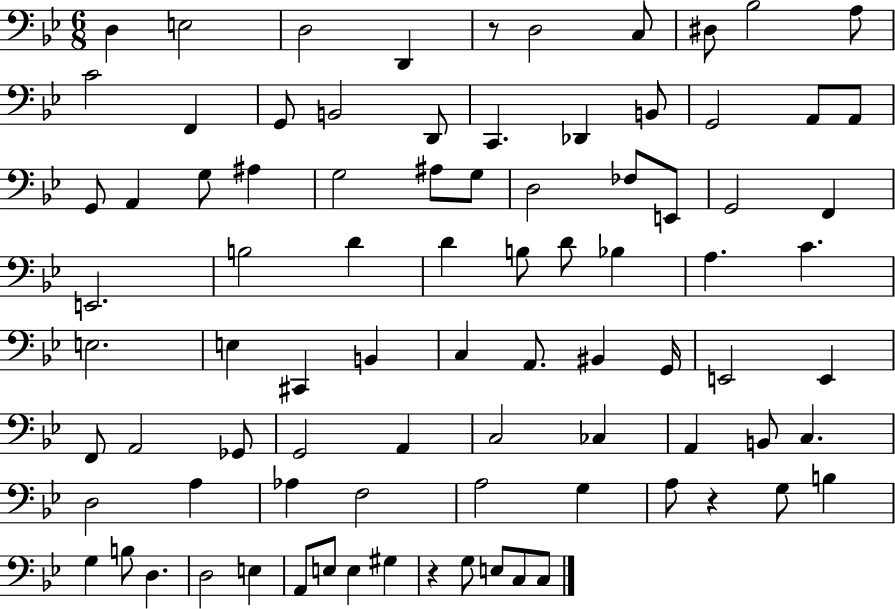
{
  \clef bass
  \numericTimeSignature
  \time 6/8
  \key bes \major
  d4 e2 | d2 d,4 | r8 d2 c8 | dis8 bes2 a8 | \break c'2 f,4 | g,8 b,2 d,8 | c,4. des,4 b,8 | g,2 a,8 a,8 | \break g,8 a,4 g8 ais4 | g2 ais8 g8 | d2 fes8 e,8 | g,2 f,4 | \break e,2. | b2 d'4 | d'4 b8 d'8 bes4 | a4. c'4. | \break e2. | e4 cis,4 b,4 | c4 a,8. bis,4 g,16 | e,2 e,4 | \break f,8 a,2 ges,8 | g,2 a,4 | c2 ces4 | a,4 b,8 c4. | \break d2 a4 | aes4 f2 | a2 g4 | a8 r4 g8 b4 | \break g4 b8 d4. | d2 e4 | a,8 e8 e4 gis4 | r4 g8 e8 c8 c8 | \break \bar "|."
}